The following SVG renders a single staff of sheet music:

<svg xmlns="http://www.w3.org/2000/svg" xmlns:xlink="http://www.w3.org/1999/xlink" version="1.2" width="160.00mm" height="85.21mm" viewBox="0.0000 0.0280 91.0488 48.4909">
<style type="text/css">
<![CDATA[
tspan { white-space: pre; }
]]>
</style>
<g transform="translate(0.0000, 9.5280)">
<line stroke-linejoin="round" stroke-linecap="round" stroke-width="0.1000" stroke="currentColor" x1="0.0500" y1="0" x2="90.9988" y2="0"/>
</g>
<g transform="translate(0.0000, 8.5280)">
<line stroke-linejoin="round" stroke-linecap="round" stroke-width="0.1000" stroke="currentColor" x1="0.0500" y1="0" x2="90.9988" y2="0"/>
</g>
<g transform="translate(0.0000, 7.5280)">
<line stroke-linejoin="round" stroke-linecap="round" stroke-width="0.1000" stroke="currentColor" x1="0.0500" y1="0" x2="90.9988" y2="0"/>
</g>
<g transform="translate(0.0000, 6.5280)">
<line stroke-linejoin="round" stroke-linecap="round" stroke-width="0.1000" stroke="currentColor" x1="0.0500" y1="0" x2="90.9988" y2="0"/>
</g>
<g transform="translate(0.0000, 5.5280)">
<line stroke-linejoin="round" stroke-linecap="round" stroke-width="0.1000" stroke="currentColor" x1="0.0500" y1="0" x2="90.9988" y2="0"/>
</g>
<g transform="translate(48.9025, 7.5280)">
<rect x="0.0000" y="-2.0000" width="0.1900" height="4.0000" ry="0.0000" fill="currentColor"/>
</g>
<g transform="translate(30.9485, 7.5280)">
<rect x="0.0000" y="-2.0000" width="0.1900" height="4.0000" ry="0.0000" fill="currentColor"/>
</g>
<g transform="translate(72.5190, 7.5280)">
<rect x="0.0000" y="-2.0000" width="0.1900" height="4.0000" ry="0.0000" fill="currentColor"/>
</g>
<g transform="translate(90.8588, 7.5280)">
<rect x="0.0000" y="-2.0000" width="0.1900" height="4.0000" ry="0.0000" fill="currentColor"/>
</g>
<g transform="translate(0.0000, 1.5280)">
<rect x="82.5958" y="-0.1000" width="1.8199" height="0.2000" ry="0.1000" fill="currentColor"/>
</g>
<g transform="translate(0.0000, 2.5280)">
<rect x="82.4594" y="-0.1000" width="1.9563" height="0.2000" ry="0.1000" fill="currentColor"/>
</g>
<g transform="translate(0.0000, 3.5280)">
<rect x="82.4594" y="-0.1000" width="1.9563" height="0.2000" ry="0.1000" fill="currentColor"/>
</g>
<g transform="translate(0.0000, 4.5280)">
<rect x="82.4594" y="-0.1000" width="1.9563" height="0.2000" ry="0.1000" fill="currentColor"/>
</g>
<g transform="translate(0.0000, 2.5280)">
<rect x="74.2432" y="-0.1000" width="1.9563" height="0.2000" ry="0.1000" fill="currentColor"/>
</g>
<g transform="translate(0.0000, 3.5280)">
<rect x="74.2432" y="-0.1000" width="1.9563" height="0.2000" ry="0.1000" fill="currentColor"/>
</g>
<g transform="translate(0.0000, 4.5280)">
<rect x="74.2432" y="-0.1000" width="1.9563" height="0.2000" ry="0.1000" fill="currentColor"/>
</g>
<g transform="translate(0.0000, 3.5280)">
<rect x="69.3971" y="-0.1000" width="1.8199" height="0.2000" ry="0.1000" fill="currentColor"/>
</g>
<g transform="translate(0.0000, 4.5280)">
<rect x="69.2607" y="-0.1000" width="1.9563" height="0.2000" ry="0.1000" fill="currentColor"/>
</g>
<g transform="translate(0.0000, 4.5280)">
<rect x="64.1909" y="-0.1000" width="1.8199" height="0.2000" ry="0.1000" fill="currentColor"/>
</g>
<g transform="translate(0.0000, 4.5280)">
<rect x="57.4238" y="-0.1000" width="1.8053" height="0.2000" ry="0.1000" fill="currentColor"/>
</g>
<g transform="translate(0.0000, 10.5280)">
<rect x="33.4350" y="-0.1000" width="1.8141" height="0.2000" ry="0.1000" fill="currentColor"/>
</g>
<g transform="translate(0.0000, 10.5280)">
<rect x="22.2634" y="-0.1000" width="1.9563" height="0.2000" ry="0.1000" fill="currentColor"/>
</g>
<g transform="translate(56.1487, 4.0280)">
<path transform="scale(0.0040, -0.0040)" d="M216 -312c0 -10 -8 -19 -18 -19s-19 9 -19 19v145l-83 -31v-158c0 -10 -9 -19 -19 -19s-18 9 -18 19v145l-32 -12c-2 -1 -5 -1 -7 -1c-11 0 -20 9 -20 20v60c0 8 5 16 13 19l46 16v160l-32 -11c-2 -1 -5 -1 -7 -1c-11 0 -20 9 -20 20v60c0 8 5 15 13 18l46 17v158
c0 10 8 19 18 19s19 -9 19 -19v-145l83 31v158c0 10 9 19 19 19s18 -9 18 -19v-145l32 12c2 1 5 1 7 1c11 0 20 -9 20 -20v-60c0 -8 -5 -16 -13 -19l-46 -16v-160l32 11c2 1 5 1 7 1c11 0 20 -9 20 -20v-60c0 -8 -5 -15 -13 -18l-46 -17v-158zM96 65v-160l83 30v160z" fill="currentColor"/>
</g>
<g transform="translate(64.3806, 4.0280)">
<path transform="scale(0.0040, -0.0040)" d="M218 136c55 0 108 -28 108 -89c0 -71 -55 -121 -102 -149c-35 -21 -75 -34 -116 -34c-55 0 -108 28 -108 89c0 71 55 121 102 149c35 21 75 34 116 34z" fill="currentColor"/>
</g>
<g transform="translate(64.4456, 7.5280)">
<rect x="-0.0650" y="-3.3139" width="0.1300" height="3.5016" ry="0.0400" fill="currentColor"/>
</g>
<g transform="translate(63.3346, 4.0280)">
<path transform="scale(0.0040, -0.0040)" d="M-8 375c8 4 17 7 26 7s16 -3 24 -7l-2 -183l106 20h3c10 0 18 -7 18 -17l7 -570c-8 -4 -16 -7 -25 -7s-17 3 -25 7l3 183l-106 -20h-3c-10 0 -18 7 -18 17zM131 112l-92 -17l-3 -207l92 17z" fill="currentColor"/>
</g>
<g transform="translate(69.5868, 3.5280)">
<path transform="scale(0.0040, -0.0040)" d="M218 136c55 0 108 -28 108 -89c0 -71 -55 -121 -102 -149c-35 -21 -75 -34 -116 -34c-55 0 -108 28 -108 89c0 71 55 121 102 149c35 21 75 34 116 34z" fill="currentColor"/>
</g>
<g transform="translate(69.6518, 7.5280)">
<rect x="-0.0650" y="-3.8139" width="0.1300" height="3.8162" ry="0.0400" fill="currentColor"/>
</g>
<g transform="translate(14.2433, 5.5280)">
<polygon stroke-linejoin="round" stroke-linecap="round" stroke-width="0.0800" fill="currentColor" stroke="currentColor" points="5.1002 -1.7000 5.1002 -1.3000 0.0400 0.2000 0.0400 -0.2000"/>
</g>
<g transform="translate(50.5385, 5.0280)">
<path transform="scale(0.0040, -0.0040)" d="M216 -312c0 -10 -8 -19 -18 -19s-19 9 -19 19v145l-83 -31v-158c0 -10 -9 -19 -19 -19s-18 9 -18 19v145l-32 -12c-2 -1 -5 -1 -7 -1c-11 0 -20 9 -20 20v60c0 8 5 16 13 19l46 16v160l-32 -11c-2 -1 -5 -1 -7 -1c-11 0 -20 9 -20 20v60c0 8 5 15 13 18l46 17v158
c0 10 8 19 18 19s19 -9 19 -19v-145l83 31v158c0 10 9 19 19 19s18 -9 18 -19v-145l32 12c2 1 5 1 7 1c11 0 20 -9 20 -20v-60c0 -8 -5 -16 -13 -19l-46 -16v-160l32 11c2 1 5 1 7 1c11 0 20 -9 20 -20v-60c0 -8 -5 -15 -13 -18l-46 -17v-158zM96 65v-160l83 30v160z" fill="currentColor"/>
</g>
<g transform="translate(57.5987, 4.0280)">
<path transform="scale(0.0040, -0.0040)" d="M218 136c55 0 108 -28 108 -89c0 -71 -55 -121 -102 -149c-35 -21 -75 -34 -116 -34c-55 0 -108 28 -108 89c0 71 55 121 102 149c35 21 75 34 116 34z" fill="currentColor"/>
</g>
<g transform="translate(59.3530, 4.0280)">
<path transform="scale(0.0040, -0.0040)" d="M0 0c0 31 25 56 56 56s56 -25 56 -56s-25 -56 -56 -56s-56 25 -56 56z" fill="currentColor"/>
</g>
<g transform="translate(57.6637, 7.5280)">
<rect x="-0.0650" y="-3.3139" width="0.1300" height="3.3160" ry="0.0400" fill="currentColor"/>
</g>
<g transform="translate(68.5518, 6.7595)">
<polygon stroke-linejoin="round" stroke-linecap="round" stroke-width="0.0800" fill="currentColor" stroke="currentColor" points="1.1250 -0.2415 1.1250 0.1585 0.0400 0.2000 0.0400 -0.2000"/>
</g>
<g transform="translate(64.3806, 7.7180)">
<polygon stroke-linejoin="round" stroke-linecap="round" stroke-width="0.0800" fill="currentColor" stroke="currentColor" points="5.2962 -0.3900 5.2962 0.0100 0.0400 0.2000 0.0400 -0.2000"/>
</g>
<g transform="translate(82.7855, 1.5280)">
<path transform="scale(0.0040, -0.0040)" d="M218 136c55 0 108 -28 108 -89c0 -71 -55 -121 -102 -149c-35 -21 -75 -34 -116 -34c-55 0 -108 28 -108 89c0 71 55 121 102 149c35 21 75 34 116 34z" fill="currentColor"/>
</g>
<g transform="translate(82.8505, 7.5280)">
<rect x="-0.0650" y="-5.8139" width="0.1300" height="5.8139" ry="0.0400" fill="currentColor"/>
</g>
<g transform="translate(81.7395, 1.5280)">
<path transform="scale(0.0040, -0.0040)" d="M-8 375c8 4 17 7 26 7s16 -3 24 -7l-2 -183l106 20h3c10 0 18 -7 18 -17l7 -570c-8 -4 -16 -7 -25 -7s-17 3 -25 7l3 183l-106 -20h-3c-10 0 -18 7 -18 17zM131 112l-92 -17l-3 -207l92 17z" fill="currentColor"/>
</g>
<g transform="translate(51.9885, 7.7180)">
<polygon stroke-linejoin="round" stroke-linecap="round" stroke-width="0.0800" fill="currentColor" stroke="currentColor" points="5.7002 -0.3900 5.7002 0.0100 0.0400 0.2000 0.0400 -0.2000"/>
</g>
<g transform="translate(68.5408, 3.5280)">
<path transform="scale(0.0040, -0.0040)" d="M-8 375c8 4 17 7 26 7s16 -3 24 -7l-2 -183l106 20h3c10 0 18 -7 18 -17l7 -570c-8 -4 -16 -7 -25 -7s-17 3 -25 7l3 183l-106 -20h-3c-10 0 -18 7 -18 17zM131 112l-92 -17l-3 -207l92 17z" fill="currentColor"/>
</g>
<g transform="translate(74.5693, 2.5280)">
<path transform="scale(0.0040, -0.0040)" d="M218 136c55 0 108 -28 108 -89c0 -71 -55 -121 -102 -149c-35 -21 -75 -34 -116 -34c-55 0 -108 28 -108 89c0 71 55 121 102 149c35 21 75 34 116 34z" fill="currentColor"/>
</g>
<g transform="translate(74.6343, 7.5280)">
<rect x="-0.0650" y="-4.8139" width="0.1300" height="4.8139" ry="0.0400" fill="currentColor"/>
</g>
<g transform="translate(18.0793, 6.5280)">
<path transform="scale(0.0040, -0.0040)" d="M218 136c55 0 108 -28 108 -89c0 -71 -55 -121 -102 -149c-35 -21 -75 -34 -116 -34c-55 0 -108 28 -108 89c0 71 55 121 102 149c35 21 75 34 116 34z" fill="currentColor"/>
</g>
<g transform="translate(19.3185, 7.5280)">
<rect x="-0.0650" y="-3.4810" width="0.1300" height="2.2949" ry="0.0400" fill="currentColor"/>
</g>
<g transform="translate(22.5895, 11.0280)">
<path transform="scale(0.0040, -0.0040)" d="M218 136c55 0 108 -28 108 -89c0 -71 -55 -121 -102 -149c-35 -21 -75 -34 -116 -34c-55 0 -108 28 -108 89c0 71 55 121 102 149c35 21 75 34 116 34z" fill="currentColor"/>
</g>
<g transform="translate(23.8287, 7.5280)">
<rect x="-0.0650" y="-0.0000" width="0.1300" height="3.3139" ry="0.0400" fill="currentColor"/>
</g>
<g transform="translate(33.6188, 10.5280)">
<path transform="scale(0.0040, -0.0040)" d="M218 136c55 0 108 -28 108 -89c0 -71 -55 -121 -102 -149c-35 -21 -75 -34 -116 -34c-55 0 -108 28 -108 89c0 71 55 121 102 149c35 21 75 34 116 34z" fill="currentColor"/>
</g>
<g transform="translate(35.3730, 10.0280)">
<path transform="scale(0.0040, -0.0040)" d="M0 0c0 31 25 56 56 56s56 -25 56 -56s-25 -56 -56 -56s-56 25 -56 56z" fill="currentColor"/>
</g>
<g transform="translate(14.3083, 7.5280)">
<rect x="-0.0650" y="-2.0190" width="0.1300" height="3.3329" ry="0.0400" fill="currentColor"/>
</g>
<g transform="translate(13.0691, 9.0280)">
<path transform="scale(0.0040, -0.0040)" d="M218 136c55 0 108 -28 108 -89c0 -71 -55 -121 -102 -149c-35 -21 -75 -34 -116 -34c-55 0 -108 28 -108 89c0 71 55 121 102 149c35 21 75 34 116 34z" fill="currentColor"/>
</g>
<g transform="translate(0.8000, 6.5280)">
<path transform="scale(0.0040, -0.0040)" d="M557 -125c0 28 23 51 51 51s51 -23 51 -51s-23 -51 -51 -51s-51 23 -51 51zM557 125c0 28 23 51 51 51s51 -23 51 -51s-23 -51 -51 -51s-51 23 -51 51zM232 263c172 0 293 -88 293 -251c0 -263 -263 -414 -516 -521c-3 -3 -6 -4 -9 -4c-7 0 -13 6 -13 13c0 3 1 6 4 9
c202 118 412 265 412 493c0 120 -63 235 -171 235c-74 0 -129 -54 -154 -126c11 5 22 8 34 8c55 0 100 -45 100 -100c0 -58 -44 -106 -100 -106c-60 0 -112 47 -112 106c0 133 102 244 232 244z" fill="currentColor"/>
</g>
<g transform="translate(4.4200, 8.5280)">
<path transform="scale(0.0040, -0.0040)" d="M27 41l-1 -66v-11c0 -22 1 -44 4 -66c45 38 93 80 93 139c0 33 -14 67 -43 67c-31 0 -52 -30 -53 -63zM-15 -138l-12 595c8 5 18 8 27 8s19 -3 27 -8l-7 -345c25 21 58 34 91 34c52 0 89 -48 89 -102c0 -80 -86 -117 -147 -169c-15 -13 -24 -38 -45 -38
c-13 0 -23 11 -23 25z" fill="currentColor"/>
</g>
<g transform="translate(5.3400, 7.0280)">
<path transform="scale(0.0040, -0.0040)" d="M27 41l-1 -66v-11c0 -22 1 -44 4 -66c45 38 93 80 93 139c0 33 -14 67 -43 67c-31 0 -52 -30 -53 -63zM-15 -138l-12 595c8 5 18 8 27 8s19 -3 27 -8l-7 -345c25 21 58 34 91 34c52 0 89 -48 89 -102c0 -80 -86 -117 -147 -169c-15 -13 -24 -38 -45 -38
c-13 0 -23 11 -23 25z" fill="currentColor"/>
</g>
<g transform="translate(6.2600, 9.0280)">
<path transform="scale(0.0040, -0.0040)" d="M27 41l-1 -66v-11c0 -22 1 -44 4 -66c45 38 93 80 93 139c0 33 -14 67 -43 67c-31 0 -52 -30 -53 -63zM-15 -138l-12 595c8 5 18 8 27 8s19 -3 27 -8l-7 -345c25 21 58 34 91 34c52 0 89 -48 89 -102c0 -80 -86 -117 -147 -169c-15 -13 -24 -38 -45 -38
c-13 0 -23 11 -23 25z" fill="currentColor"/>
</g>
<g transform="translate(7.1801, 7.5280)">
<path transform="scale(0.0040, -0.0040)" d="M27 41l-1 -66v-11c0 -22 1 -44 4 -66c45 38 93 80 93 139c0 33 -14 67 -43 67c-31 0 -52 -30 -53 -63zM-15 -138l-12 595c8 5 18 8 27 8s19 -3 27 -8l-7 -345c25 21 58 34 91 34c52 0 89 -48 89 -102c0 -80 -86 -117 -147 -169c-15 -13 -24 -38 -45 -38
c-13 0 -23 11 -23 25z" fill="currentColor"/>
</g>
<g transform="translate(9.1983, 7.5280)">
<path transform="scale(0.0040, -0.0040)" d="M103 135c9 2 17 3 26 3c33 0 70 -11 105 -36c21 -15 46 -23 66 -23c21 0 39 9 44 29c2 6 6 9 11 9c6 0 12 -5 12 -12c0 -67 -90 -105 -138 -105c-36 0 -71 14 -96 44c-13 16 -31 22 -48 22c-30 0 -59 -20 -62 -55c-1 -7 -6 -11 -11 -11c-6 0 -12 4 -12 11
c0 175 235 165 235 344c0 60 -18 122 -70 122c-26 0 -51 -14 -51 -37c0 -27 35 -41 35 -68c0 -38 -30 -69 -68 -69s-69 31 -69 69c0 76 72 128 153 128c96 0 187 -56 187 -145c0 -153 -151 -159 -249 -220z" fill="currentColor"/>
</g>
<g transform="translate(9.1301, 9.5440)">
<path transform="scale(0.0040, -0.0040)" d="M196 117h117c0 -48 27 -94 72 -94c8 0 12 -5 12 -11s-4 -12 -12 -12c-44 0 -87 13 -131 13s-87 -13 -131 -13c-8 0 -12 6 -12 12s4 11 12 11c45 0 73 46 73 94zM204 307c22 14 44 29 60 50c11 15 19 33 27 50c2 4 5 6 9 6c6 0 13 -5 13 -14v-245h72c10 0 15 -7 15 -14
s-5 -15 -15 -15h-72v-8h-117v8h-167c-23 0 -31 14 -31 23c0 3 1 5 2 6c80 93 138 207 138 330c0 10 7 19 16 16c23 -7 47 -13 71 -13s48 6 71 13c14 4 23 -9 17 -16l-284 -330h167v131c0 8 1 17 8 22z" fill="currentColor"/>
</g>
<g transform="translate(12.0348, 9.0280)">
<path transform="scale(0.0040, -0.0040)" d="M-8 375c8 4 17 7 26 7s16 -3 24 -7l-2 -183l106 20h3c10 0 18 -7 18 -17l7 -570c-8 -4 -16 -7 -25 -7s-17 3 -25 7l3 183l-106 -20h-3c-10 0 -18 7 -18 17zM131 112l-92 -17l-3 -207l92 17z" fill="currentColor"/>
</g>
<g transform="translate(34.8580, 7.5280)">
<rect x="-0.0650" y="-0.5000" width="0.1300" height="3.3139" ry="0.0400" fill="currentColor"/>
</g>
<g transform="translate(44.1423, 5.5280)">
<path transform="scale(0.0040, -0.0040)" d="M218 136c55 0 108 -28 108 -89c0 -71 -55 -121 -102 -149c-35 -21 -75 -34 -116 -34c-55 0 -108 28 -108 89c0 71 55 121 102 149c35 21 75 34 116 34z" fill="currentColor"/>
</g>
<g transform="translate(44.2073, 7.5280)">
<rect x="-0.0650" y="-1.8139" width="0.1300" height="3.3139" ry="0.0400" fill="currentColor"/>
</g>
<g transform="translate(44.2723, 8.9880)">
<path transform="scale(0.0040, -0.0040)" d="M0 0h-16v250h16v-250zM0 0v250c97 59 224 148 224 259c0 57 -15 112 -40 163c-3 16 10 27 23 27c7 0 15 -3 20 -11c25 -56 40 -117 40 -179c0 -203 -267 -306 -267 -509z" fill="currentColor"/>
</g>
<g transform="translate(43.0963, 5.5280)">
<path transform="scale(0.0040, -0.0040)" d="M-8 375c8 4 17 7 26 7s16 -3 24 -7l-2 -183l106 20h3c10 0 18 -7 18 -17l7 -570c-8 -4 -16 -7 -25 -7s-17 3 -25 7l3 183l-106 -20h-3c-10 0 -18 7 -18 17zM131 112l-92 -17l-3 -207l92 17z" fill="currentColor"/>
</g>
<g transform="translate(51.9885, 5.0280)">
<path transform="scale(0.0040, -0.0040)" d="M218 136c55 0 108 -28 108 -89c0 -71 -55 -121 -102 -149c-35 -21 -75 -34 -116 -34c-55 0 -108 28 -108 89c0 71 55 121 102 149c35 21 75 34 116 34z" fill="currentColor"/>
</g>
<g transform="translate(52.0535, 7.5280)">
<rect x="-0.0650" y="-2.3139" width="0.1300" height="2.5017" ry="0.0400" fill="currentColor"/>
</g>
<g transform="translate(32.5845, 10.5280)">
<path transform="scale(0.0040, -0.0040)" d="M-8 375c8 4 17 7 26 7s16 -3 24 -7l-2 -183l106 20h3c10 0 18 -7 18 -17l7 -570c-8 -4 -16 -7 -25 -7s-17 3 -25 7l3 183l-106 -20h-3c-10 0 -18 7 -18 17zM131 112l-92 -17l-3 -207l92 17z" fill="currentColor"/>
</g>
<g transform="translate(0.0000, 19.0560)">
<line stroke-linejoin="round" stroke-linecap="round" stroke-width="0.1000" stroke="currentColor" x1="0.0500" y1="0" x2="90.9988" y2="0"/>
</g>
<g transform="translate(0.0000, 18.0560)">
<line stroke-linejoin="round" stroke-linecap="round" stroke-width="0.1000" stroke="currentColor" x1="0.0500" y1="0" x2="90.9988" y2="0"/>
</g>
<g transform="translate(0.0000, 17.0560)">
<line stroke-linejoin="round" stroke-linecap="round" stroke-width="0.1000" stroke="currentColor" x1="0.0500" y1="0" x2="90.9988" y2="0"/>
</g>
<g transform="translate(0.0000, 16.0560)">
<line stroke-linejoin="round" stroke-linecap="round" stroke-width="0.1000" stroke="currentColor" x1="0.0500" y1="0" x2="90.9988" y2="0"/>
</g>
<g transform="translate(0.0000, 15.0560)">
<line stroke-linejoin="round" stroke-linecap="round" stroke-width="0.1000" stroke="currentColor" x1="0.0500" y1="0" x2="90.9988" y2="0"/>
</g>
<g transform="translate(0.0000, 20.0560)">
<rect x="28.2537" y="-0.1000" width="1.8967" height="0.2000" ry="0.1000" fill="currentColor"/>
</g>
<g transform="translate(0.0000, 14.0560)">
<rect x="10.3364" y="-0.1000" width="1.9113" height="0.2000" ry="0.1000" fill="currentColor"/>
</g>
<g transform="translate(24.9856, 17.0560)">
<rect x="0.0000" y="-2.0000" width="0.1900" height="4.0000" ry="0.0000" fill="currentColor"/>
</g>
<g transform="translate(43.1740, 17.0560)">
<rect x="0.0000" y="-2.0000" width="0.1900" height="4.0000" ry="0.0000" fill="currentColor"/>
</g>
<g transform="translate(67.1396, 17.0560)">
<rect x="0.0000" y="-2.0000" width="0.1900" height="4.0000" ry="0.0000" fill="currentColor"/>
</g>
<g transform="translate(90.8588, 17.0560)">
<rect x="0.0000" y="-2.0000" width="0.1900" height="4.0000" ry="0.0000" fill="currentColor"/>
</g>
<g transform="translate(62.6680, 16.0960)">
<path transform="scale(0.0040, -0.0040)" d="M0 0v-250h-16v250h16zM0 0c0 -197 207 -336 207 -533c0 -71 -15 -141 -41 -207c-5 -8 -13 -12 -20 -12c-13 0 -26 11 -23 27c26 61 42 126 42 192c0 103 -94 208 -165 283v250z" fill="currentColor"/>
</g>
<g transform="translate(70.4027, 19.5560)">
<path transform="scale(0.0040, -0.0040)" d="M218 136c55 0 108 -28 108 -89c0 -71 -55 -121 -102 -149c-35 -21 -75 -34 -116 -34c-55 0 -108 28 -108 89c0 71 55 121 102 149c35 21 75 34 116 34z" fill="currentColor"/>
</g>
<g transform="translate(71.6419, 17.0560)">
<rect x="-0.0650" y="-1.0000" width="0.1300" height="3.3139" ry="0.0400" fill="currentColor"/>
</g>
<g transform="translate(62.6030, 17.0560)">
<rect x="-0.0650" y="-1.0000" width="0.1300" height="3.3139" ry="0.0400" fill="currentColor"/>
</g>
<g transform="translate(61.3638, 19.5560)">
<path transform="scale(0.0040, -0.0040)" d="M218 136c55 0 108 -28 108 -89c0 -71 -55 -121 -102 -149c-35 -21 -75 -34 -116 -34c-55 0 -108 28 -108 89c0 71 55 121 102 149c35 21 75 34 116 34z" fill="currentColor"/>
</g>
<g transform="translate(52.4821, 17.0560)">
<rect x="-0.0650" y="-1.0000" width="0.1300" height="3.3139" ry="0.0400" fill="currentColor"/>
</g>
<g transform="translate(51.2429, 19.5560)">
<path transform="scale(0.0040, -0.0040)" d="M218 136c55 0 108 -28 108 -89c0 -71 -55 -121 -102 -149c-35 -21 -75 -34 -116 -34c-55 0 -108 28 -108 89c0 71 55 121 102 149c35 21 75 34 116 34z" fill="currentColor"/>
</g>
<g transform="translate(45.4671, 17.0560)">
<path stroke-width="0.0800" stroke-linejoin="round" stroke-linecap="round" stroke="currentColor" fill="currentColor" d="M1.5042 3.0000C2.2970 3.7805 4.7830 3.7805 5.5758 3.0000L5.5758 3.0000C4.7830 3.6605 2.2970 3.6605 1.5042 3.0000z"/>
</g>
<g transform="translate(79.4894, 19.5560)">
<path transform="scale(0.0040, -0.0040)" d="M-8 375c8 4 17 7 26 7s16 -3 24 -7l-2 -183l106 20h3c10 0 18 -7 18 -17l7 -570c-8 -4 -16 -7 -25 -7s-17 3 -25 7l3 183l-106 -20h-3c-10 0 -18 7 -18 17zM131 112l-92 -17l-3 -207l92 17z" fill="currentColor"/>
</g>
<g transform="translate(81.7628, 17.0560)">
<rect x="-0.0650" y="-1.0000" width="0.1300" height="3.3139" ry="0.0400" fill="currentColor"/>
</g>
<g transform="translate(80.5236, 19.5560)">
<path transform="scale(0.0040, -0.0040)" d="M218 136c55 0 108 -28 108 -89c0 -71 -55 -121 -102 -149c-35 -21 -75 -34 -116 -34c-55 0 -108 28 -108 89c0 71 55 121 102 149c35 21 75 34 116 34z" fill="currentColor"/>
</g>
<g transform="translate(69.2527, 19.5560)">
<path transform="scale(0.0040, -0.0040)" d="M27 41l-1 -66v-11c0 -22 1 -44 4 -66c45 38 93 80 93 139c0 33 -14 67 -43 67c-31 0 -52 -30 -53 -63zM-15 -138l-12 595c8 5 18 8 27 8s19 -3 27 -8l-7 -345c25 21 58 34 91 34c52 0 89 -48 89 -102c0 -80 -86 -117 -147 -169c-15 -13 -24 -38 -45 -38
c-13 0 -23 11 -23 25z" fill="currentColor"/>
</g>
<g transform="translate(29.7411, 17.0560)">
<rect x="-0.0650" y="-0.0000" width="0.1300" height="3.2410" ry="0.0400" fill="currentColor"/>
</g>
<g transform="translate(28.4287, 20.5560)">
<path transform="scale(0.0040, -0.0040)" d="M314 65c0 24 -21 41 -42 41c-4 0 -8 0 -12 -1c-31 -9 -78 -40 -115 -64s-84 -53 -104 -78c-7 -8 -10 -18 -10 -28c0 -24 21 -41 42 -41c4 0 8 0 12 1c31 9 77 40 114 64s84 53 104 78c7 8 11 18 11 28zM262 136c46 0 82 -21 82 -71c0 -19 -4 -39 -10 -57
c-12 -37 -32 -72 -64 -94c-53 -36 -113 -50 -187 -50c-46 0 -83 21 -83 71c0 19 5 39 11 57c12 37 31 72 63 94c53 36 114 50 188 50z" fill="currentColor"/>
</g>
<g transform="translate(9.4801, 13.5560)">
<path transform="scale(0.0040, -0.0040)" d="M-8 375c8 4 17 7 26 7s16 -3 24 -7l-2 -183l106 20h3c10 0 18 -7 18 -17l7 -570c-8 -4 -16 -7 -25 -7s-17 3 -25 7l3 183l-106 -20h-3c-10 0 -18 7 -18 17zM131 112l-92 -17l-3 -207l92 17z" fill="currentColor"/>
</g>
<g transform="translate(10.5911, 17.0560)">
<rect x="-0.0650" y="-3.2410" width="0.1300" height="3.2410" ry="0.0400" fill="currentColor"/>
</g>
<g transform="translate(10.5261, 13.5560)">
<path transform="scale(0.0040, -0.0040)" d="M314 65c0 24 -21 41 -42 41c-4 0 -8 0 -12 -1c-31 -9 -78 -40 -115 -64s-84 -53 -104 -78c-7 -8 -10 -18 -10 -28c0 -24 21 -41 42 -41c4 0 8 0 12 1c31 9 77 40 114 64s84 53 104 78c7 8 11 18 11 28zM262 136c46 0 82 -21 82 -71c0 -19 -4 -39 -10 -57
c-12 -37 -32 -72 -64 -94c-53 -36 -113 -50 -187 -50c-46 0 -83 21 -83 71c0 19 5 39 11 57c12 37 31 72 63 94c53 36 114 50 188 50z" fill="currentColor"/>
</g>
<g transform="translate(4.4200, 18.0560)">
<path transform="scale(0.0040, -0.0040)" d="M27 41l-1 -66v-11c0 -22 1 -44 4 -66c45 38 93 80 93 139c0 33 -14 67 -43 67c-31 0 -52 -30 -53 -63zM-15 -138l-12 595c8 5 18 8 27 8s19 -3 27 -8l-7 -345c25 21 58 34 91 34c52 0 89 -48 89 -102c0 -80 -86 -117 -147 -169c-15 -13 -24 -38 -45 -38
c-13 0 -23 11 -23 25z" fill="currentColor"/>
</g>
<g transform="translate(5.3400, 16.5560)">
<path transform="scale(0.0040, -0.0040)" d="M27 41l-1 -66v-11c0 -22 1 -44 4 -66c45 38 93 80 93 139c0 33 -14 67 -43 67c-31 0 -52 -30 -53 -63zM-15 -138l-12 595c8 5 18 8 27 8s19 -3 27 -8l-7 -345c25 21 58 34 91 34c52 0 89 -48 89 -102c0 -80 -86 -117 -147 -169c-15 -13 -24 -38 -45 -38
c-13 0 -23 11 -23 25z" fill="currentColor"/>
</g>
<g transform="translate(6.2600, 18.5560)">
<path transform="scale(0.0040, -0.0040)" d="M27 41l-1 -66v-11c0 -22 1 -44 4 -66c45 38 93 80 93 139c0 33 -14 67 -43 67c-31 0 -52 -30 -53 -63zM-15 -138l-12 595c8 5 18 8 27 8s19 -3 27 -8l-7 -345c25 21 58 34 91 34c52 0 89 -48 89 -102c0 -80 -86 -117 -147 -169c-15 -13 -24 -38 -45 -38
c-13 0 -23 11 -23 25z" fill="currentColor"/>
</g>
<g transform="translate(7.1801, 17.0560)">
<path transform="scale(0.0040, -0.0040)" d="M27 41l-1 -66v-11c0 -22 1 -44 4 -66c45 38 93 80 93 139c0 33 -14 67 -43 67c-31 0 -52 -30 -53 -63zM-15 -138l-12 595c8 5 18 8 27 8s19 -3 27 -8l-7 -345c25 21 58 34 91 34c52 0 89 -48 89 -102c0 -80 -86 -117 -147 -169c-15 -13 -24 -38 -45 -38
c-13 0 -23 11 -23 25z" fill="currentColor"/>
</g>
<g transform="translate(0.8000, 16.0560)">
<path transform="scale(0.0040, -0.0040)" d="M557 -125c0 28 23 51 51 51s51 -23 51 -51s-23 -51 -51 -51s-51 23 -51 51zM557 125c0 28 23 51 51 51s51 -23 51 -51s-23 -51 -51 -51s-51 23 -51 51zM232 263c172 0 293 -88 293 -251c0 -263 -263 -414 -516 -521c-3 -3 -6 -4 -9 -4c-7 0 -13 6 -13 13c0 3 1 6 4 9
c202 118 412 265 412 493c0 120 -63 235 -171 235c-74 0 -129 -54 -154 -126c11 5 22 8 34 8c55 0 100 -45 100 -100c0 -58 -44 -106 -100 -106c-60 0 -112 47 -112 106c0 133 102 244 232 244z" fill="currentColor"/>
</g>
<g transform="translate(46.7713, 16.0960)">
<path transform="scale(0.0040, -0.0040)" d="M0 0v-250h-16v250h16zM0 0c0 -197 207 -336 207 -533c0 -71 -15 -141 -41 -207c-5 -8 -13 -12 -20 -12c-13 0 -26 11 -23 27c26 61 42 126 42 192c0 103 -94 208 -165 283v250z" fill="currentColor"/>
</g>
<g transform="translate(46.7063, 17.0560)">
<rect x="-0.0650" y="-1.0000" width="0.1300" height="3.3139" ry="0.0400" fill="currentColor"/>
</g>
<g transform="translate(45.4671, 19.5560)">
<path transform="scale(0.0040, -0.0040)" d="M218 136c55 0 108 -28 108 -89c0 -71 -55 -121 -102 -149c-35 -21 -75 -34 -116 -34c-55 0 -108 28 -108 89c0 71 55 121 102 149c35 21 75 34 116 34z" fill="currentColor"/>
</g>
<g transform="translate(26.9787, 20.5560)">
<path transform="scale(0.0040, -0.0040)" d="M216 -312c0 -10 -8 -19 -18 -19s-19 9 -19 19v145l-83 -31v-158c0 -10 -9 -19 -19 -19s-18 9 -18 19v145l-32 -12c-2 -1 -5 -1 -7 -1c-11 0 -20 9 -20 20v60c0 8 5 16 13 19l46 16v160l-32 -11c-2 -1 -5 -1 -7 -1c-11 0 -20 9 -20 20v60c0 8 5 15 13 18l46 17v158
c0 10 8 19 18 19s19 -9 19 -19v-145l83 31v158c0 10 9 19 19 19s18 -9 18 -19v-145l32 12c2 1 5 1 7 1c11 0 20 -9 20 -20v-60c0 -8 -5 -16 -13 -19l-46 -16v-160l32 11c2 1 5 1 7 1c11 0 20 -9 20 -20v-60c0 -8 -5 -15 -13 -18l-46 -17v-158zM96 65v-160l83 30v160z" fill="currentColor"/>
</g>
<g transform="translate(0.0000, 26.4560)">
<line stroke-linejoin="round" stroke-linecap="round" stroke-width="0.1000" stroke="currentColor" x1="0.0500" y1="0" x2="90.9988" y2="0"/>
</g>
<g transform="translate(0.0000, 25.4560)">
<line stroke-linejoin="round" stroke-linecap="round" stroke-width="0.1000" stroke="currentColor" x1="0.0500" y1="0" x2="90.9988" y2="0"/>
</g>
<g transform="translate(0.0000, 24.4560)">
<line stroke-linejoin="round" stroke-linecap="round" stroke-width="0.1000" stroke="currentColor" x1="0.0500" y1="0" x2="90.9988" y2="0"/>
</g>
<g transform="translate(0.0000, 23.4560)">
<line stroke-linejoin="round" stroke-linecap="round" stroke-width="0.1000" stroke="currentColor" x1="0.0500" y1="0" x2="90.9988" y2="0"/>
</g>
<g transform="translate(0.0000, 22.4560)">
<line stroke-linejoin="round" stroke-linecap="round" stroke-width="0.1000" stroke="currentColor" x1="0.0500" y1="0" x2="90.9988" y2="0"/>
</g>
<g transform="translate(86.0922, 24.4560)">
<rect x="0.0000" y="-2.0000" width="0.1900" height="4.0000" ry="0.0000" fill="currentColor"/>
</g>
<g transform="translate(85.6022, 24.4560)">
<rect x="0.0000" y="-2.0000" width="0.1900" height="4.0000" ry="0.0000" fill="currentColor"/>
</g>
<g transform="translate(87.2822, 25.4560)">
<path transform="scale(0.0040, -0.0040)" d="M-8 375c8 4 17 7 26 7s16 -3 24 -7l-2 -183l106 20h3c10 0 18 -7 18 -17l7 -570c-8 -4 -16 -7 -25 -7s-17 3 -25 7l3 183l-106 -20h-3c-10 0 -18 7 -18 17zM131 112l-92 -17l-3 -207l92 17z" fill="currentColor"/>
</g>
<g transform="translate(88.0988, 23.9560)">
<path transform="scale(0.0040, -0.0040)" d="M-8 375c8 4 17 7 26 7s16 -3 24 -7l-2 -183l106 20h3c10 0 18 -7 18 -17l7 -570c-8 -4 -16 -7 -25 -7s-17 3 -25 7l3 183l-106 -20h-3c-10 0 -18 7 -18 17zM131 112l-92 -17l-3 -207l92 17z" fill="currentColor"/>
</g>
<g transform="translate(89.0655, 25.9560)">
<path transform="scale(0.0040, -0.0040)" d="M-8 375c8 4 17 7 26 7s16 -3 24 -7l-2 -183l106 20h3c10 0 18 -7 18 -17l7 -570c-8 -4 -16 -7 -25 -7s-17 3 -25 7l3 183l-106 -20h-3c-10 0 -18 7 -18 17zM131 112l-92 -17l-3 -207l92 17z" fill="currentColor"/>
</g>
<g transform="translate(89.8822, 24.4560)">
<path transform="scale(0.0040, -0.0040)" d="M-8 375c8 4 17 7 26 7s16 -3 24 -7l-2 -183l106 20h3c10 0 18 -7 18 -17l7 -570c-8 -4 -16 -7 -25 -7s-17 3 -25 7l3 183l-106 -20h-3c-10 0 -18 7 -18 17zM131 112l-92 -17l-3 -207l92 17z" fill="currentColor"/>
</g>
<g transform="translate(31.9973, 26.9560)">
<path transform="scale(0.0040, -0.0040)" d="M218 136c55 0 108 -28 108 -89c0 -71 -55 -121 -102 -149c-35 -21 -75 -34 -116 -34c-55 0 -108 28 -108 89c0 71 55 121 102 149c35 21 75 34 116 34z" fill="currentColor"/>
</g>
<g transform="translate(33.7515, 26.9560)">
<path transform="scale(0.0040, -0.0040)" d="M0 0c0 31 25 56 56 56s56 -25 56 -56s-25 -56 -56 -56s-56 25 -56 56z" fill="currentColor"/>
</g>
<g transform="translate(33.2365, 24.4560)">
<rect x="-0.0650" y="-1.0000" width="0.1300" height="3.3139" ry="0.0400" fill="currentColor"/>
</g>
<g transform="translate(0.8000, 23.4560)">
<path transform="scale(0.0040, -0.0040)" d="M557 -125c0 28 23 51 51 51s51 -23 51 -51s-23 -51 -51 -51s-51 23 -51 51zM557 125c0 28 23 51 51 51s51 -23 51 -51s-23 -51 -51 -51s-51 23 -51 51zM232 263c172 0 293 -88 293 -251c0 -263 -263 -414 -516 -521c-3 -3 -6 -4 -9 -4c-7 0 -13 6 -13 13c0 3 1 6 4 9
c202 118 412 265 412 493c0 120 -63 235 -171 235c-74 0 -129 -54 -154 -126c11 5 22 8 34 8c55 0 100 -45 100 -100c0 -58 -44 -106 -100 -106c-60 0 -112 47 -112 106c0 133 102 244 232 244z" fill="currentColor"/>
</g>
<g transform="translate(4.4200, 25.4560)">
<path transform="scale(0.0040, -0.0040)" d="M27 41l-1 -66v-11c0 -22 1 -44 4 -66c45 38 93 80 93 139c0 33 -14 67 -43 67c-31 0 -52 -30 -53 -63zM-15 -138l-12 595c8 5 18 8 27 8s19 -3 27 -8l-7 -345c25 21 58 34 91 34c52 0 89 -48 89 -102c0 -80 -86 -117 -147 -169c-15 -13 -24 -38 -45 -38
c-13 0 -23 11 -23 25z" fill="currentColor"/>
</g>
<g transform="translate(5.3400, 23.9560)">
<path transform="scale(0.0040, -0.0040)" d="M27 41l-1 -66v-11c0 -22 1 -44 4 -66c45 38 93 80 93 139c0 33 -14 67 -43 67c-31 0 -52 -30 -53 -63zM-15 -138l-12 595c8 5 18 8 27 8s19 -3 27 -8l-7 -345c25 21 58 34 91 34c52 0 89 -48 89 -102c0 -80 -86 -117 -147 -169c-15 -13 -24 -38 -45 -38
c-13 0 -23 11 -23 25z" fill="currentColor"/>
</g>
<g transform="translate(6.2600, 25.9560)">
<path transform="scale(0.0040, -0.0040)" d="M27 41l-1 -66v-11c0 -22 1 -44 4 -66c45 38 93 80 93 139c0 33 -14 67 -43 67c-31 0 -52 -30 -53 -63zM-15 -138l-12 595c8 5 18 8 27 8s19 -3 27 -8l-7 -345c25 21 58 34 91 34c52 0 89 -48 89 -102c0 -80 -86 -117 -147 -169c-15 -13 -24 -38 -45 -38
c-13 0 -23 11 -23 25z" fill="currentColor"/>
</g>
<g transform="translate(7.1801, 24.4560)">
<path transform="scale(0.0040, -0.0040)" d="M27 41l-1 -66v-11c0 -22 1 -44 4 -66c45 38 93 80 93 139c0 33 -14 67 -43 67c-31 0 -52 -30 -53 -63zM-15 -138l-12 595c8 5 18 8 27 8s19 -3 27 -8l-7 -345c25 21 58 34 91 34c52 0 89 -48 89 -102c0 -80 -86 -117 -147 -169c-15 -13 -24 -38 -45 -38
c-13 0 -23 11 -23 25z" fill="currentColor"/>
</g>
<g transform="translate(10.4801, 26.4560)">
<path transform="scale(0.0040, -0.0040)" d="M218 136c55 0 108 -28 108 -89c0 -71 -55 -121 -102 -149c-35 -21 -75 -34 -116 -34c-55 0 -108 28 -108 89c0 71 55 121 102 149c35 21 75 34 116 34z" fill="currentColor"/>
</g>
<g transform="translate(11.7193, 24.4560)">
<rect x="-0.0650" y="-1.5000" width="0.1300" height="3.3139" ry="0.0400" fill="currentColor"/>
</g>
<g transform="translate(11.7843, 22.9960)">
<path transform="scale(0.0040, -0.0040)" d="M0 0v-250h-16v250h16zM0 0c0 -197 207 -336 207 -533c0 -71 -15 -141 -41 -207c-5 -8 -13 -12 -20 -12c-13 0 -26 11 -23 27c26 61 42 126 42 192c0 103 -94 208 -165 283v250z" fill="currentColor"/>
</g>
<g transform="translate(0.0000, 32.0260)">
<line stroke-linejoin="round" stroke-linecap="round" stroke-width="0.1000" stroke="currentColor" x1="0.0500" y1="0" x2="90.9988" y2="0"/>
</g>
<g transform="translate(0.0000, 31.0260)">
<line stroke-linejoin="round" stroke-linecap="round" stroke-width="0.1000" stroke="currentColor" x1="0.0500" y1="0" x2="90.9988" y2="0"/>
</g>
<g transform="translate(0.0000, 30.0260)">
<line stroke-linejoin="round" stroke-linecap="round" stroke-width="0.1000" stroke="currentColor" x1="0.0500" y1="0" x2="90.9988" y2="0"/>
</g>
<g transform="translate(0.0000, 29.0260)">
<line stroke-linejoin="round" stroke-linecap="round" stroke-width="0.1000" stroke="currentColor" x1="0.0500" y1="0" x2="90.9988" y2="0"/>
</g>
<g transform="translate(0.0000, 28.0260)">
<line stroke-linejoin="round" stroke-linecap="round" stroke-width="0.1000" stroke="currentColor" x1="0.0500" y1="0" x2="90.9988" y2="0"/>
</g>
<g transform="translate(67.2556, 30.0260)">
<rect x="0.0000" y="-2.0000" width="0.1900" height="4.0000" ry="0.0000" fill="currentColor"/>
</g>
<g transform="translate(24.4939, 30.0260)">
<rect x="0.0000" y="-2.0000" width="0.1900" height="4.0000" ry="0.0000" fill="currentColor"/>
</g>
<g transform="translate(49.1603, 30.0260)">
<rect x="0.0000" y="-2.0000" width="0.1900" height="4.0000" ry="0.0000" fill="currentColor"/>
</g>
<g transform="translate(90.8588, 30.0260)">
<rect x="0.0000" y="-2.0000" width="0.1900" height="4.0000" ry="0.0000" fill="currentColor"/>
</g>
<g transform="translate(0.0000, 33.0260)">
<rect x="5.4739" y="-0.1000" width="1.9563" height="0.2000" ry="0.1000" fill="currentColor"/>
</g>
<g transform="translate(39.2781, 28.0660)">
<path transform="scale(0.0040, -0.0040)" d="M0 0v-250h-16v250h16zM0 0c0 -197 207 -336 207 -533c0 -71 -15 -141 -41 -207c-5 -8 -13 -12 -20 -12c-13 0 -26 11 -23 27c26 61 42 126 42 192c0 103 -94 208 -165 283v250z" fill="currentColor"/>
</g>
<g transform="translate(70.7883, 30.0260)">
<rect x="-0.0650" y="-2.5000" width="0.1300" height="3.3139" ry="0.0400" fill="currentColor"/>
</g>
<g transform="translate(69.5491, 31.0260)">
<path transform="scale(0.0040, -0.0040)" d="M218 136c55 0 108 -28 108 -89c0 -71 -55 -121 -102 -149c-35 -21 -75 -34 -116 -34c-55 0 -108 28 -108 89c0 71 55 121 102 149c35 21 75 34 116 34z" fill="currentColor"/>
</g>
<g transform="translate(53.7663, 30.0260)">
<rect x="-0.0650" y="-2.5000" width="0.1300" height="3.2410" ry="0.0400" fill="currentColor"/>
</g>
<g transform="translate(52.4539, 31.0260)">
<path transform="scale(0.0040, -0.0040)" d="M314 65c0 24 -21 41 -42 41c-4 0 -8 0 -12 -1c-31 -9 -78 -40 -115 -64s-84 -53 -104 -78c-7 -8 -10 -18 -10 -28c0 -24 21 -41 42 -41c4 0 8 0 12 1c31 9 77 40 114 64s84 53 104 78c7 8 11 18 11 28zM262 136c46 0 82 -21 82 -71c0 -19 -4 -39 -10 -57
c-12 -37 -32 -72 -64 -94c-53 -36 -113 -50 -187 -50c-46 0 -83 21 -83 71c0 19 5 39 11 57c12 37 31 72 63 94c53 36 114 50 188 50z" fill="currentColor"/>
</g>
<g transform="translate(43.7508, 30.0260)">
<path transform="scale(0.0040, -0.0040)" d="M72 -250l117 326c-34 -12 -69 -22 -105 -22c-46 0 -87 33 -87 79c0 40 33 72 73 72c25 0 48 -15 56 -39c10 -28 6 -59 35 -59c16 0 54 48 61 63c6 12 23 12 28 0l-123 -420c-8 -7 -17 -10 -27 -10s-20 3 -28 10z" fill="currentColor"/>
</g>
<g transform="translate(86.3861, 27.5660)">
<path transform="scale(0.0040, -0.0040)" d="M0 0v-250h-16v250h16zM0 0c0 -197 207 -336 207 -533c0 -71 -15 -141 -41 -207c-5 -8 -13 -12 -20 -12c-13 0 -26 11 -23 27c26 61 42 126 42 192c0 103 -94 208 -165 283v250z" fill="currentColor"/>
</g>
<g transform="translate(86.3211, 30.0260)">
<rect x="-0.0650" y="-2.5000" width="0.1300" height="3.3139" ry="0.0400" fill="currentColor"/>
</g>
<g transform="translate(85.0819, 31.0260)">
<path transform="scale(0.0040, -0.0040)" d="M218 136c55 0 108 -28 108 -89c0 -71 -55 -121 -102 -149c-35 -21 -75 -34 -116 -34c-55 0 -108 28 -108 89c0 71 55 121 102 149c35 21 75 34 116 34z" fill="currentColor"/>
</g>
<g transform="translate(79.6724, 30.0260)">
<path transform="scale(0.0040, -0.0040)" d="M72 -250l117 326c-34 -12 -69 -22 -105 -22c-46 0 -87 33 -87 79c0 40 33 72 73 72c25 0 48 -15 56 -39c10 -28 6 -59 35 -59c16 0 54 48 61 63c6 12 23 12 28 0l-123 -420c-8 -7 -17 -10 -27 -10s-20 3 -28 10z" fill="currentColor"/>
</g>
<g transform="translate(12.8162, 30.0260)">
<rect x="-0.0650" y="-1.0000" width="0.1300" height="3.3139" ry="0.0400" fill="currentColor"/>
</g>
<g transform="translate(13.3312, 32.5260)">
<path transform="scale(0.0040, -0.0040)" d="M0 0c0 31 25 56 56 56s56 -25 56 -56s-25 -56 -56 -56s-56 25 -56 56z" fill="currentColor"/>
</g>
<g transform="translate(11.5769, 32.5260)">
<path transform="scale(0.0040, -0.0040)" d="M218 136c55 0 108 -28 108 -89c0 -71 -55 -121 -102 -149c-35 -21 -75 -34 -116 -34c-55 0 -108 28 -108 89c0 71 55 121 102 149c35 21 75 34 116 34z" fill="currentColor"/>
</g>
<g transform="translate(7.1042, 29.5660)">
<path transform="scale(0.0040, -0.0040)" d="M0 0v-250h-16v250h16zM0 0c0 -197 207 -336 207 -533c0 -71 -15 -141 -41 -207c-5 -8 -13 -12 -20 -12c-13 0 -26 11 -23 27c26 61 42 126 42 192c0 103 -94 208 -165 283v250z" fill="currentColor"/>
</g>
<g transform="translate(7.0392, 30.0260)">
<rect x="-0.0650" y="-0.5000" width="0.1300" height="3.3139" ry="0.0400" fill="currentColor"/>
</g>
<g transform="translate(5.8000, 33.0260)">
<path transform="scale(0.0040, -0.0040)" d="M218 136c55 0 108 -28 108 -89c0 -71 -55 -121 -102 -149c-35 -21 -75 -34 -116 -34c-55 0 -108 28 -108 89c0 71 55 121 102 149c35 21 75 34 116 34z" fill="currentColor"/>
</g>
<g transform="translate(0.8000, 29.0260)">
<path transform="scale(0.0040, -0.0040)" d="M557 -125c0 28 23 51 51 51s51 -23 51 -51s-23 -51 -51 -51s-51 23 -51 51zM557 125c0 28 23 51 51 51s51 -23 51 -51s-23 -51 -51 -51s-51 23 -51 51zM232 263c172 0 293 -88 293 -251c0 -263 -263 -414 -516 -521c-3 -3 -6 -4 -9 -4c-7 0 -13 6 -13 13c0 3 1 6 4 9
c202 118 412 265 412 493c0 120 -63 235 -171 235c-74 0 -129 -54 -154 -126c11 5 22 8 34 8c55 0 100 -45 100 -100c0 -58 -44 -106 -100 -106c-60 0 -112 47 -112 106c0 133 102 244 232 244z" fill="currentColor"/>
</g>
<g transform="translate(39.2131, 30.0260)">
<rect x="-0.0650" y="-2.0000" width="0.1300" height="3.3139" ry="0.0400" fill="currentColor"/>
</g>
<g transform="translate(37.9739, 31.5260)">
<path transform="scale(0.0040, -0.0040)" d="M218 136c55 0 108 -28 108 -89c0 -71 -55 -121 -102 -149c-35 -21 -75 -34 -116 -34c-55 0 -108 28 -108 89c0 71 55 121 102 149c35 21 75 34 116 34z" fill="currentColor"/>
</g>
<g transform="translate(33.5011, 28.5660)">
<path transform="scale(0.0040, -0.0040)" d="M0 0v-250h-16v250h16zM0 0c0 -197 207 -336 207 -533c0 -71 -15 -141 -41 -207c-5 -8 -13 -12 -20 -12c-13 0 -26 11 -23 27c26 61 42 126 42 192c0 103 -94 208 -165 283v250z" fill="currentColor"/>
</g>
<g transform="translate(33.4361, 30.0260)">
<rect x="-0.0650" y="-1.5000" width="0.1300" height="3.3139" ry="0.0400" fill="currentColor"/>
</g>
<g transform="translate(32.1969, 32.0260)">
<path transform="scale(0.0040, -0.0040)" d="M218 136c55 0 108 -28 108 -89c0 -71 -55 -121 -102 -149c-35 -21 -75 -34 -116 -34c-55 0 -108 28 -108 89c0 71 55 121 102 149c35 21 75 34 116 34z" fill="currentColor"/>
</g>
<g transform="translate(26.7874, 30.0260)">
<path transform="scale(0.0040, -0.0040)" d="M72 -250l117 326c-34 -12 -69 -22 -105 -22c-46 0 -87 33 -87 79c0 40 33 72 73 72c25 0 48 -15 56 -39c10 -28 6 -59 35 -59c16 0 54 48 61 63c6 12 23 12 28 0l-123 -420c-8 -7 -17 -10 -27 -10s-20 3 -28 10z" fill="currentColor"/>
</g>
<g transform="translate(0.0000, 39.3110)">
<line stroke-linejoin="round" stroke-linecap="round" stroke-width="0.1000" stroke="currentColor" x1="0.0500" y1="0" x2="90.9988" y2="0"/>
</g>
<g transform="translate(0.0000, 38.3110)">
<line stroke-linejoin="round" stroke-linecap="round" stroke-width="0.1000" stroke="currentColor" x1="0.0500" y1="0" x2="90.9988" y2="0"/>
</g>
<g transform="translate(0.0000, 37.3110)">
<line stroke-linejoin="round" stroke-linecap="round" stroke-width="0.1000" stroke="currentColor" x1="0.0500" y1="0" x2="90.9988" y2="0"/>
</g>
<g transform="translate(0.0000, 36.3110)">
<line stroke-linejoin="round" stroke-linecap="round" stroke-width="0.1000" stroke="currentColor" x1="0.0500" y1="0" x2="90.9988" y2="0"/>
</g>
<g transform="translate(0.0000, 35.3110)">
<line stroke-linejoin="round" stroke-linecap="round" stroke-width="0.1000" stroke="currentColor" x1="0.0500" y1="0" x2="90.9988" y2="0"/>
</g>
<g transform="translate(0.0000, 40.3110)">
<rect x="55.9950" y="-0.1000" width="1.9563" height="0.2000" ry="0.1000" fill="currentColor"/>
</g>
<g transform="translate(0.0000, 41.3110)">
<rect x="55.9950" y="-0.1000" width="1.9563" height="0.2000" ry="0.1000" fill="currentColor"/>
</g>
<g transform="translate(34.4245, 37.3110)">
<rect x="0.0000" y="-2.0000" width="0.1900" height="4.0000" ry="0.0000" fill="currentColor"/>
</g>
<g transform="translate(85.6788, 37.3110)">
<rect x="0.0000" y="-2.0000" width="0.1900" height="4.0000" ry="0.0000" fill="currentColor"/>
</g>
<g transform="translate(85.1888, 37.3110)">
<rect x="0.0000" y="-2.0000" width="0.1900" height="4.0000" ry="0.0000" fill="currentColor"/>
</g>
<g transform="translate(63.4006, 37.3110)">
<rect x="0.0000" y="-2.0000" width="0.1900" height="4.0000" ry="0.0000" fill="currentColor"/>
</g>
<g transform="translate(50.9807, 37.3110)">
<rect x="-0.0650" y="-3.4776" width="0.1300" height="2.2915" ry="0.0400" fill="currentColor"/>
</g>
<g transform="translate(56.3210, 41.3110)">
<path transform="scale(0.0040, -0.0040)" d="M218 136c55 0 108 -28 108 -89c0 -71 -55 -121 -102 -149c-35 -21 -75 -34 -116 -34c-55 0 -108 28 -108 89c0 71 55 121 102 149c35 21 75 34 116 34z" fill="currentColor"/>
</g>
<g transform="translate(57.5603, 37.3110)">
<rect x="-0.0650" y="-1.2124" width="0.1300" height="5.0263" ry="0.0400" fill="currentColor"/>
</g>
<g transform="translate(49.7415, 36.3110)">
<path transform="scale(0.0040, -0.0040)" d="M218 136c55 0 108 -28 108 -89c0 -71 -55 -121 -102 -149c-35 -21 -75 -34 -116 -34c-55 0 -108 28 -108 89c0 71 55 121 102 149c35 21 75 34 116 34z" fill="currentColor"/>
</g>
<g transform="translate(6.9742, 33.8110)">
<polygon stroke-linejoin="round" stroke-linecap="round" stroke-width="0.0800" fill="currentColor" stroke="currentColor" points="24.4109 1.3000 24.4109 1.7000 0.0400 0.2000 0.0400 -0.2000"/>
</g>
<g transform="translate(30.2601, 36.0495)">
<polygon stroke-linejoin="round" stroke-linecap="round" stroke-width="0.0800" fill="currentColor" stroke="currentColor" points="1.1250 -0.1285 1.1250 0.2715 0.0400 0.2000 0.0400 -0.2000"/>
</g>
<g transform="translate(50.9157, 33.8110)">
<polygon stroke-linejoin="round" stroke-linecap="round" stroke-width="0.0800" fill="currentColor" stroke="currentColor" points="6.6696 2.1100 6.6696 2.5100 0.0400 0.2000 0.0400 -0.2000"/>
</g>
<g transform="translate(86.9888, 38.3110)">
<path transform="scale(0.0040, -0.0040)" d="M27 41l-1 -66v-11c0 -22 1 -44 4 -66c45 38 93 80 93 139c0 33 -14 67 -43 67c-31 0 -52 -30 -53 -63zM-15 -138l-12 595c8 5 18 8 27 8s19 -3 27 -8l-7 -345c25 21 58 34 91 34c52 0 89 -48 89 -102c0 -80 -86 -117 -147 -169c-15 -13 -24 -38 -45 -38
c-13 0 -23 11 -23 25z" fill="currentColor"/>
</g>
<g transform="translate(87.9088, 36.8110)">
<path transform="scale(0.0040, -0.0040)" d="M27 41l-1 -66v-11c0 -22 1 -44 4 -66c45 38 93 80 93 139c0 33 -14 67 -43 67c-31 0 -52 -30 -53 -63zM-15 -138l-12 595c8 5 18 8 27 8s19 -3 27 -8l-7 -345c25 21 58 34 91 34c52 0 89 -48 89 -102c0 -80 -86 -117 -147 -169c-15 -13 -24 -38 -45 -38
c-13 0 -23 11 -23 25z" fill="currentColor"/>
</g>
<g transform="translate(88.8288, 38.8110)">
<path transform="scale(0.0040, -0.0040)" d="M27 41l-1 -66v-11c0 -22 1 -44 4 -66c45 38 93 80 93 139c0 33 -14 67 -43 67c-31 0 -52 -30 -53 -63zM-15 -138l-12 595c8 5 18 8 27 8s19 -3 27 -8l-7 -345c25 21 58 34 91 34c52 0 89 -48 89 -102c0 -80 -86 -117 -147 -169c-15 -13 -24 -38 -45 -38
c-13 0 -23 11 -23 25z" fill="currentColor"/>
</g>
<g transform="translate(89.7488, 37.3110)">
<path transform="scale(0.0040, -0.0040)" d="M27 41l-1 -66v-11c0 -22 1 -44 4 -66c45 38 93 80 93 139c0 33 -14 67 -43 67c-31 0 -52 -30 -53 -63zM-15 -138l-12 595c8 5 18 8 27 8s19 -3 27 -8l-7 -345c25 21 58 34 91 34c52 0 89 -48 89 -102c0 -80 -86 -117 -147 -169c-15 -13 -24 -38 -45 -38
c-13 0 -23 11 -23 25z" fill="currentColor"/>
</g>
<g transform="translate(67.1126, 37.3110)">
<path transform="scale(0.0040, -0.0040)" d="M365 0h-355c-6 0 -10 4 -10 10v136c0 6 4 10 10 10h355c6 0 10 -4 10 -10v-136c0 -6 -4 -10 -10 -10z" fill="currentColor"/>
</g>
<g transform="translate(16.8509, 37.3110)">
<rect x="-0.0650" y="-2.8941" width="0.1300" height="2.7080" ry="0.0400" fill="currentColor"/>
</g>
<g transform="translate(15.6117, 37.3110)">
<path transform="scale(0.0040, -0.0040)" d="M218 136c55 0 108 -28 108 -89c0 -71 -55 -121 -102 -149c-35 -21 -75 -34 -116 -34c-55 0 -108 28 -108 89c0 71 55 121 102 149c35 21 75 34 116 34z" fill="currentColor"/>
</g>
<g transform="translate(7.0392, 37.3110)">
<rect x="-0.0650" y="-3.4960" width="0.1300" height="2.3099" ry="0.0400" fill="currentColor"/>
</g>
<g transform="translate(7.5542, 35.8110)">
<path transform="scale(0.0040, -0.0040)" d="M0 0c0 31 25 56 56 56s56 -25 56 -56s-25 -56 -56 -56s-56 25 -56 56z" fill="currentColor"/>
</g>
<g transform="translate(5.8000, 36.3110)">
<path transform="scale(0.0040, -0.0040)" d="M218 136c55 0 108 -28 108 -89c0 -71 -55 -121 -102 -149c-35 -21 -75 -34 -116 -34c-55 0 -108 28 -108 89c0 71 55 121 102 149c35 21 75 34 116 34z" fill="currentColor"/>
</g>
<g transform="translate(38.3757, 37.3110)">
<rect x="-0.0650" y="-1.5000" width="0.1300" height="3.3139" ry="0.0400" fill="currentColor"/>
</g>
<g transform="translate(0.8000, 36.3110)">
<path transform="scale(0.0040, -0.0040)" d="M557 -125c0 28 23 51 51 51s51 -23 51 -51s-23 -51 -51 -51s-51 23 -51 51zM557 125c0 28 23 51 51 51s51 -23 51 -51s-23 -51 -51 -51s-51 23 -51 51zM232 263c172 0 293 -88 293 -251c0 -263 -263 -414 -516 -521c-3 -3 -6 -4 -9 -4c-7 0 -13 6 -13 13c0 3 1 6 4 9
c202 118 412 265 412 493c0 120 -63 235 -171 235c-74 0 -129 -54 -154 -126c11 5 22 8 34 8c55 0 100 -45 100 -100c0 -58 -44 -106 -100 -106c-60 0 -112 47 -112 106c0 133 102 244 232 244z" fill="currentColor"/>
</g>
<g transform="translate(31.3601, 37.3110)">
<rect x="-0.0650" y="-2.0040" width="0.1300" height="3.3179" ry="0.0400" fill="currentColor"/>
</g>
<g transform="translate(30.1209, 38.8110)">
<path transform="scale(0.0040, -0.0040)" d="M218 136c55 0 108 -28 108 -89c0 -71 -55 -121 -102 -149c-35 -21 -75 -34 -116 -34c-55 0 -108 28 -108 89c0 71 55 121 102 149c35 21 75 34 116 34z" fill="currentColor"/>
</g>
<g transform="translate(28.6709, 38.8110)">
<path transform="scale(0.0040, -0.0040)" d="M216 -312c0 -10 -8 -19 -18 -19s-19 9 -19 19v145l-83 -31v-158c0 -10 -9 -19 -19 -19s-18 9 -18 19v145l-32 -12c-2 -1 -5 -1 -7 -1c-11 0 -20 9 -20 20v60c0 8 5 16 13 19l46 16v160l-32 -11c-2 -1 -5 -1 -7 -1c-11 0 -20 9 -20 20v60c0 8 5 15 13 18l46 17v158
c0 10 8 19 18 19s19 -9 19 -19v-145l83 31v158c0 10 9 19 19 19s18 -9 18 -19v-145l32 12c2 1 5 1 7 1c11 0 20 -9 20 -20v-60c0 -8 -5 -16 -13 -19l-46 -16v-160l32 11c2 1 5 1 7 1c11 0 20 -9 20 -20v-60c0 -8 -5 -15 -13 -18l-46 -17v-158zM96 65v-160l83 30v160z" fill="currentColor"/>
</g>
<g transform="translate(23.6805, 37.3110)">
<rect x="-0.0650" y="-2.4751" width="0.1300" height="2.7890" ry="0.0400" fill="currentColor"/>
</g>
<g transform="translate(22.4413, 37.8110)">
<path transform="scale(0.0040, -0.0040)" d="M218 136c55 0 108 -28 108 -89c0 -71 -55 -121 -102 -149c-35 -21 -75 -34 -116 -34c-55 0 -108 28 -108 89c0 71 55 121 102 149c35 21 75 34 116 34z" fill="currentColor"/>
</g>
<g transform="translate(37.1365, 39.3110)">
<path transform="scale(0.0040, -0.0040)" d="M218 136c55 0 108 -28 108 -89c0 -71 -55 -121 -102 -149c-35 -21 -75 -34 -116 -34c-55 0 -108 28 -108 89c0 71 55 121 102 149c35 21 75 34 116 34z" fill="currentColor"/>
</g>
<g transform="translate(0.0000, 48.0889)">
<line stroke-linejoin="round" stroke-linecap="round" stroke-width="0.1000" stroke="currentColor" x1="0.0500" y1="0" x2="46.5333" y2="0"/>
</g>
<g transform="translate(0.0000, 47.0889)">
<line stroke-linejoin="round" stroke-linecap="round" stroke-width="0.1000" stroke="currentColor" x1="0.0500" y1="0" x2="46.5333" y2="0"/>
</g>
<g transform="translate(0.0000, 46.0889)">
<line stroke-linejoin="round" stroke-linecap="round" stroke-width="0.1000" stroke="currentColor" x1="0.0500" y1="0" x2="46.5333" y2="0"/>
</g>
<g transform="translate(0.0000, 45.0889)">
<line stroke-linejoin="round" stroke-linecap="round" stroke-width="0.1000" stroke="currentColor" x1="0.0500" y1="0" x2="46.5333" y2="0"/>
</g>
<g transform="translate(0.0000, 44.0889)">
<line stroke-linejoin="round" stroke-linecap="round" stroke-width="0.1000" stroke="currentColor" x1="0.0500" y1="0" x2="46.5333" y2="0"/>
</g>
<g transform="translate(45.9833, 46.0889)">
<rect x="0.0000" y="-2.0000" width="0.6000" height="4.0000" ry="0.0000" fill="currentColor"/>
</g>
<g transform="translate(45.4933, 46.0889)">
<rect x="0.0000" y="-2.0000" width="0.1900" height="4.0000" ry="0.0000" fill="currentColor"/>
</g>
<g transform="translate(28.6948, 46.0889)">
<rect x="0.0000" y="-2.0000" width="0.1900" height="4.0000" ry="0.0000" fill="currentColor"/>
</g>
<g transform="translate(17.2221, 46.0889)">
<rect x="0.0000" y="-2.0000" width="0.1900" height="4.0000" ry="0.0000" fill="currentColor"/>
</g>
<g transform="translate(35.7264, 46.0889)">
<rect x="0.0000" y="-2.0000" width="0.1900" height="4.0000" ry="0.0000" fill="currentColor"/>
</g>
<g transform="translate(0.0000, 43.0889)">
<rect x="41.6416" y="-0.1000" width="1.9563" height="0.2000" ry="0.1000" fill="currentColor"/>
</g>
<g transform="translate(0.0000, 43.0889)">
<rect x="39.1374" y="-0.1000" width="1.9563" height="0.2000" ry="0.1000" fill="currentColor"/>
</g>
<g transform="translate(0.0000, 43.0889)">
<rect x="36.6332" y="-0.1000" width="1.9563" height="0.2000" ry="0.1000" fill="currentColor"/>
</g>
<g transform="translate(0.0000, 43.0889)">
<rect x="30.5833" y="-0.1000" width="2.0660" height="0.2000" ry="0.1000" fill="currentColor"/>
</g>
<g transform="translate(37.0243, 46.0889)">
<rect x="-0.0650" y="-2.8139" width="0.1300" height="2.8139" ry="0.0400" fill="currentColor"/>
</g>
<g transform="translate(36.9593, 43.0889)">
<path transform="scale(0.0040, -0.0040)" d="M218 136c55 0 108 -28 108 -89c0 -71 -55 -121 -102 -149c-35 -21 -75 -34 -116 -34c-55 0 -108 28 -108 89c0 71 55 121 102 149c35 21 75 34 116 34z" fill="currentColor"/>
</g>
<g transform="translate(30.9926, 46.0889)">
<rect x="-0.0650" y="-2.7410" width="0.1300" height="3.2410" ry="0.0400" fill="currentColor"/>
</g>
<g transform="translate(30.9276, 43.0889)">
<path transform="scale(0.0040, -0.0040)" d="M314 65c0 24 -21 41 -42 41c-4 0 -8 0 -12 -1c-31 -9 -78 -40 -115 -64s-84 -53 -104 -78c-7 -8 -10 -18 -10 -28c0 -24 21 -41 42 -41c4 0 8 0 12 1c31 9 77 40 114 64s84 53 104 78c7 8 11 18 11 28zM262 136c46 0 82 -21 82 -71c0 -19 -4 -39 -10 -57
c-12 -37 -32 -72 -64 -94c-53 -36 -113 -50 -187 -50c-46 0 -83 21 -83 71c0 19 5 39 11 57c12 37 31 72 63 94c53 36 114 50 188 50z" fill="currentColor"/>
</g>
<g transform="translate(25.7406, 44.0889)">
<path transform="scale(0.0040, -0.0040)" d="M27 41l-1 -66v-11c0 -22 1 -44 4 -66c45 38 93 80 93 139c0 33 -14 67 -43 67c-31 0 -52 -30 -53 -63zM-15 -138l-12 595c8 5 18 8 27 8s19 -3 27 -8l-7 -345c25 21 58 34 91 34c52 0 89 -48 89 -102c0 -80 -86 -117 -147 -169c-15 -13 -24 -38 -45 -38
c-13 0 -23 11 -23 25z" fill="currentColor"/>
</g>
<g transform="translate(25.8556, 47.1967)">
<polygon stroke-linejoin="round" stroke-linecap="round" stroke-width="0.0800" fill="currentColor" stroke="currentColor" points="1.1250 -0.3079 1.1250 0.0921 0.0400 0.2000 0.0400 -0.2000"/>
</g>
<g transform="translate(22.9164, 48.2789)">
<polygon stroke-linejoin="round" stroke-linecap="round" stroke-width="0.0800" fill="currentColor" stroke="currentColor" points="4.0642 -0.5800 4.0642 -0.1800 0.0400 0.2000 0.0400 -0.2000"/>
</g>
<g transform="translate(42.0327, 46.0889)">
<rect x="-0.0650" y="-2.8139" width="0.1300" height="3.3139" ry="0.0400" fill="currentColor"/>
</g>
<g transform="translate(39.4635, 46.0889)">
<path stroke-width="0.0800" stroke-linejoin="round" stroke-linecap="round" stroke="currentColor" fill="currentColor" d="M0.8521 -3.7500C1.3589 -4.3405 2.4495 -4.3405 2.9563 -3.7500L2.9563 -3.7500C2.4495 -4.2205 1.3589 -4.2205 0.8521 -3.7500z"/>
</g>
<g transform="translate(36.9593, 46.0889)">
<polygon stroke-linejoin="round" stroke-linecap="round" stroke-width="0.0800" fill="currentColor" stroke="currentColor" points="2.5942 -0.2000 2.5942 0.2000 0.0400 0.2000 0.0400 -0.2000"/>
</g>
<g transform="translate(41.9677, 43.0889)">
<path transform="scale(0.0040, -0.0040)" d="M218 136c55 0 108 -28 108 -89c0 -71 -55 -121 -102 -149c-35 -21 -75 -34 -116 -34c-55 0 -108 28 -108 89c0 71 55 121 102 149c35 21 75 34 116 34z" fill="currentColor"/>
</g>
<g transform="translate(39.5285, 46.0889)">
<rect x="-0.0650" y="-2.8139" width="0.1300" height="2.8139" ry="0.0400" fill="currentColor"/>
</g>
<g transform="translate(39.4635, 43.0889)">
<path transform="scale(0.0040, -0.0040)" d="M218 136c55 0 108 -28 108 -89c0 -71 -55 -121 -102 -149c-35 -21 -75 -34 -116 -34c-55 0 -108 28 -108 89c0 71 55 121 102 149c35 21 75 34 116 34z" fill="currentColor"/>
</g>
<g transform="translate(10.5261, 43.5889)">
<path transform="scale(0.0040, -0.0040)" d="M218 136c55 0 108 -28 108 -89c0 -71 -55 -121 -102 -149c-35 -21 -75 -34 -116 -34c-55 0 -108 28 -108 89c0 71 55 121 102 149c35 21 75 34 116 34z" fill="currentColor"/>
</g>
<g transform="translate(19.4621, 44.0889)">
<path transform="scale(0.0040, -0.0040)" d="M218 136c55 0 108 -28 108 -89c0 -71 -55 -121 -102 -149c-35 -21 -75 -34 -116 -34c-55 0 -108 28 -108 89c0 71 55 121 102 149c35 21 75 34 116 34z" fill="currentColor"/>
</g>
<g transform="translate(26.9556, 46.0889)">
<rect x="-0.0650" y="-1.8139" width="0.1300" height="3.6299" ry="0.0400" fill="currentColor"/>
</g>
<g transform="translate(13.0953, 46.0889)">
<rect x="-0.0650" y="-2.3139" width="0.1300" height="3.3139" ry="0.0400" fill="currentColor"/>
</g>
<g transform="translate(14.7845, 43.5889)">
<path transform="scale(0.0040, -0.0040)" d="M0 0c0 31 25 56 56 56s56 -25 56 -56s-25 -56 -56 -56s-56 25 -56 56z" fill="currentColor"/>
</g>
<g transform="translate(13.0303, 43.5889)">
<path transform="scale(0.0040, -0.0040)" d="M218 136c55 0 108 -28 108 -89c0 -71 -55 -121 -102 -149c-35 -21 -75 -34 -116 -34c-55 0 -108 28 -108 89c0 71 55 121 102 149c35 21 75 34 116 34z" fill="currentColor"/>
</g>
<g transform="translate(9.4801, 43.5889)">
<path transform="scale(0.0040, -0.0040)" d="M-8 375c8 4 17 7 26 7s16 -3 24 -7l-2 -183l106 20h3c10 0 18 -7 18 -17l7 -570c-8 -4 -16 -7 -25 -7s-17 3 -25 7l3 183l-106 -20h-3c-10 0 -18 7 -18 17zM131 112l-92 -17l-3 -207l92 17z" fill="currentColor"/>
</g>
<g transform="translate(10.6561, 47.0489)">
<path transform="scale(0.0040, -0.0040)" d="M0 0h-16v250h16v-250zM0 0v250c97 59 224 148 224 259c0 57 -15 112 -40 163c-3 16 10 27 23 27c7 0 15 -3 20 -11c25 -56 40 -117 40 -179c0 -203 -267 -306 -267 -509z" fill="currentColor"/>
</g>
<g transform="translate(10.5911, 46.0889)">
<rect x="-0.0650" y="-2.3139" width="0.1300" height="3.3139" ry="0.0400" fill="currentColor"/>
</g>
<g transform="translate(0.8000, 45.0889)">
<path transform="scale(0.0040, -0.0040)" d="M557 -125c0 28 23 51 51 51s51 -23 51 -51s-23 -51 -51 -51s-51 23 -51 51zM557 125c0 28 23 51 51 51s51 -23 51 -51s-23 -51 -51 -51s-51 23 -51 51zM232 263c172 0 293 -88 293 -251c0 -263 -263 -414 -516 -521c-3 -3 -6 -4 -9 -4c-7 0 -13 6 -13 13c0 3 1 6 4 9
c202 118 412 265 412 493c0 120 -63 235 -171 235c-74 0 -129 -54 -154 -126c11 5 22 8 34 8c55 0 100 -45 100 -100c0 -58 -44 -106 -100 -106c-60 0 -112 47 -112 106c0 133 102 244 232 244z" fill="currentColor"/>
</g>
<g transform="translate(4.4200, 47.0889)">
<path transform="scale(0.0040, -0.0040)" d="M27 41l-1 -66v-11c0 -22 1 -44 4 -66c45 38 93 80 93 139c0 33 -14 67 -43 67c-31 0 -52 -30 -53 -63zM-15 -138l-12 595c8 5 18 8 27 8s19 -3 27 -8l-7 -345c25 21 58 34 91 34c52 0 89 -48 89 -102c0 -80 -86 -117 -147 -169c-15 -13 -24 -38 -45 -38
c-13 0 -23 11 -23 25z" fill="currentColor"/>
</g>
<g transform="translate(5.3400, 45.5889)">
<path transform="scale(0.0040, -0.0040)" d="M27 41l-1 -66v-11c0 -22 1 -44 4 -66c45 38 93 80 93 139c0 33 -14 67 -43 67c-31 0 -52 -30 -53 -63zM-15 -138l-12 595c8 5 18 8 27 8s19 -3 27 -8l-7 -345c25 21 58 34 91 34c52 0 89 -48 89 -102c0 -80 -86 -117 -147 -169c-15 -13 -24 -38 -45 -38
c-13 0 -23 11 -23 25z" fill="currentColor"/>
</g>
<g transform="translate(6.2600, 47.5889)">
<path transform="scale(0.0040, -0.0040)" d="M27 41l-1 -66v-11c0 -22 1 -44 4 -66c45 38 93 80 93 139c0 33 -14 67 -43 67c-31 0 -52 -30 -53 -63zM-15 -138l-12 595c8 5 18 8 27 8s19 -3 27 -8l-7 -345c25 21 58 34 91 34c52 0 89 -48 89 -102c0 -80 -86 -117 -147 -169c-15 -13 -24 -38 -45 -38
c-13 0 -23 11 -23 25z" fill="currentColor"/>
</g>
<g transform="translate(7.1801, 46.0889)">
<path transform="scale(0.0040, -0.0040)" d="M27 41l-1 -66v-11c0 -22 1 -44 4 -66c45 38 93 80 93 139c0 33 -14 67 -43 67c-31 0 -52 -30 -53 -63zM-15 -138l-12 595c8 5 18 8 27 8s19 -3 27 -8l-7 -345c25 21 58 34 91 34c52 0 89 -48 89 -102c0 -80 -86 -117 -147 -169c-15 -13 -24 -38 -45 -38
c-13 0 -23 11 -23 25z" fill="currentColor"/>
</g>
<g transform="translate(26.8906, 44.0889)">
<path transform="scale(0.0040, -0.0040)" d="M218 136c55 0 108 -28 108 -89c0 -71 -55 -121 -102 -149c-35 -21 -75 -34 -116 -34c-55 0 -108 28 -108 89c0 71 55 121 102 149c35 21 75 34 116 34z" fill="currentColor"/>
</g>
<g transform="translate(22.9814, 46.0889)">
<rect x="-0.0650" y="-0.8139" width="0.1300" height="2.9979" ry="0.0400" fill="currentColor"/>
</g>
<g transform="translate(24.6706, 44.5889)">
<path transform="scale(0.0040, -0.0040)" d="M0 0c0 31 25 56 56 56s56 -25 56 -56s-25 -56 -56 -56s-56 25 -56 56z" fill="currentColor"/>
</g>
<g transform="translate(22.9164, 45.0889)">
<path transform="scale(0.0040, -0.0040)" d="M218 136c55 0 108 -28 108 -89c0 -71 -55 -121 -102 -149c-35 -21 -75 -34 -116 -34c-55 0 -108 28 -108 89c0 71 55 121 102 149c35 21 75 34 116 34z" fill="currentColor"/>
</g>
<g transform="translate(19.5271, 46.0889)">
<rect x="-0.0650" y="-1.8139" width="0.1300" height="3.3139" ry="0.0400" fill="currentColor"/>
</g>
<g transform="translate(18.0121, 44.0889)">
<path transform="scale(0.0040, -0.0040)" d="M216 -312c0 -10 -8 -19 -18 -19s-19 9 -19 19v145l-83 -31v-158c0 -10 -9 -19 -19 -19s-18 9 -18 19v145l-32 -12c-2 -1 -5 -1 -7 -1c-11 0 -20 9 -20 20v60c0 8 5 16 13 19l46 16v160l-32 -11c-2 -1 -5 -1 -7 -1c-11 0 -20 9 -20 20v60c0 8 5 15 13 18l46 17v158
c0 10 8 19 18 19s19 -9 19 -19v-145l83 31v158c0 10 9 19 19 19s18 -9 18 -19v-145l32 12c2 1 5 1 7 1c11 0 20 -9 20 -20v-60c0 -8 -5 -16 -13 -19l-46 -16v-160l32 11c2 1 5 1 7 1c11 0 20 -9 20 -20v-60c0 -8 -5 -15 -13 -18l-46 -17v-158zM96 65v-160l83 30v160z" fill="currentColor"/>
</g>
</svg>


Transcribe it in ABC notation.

X:1
T:
M:2/4
L:1/8
K:Ab clef=bass
=A,, F, D,,2 | =E,,3 =A, | ^B, ^D3/2 =D =E/2 | G2 =B2 |
=D4 | ^D,,4 | F,,- F,,2 F,, | _F,,2 =F,,2 |
G,, F,,3 ||
K:C clef=bass
E,, F,,3 | z G,, A,, z | B,,4 | B,,2 z B,, |
F,3/2 D, C, ^A,,/2 | G,,2 F, C,, | z4 ||
K:Ab clef=bass
=B, =B,3 | ^A,2 F,3/2 _A,/2 | C4 | C C- C2 |]